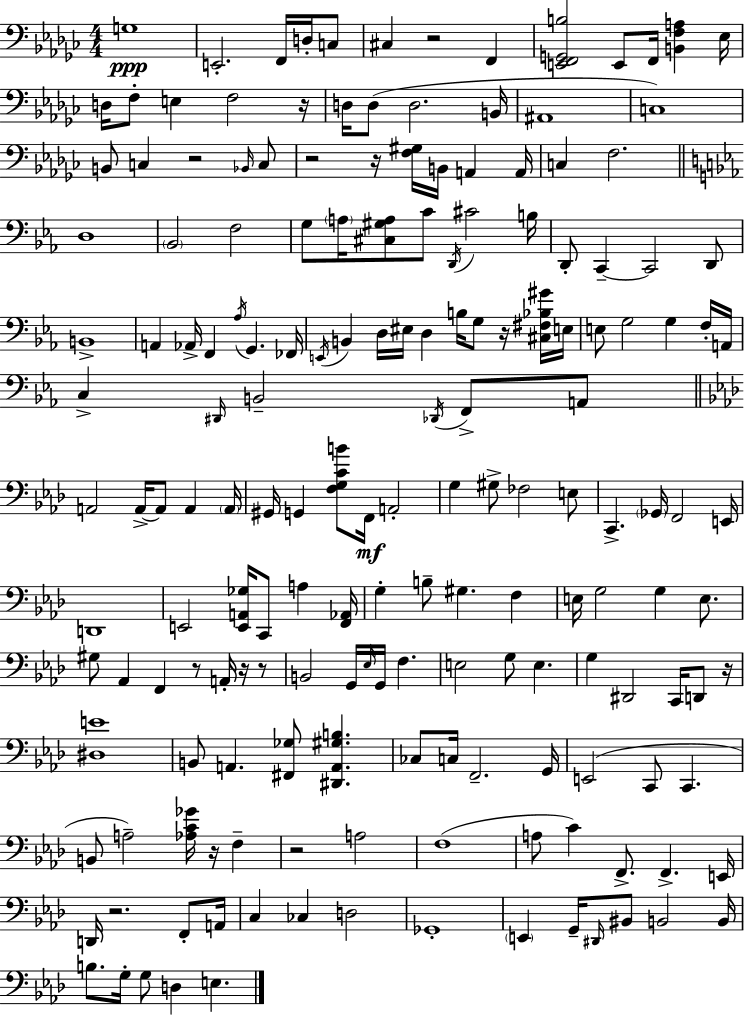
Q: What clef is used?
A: bass